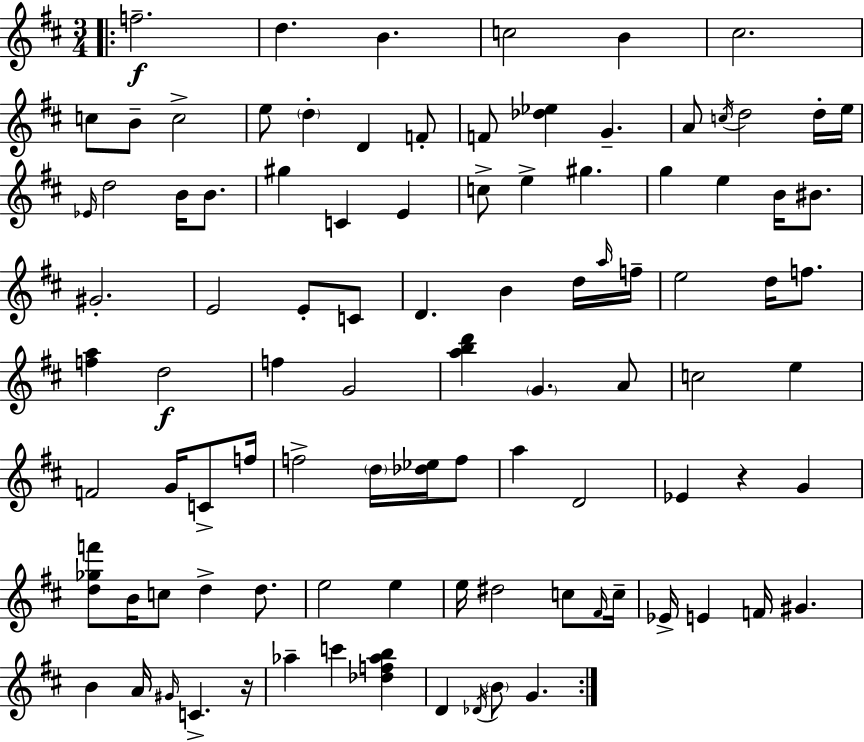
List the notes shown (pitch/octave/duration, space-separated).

F5/h. D5/q. B4/q. C5/h B4/q C#5/h. C5/e B4/e C5/h E5/e D5/q D4/q F4/e F4/e [Db5,Eb5]/q G4/q. A4/e {C5/s} D5/h D5/s E5/s {Eb4/s} D5/h B4/s B4/e. G#5/q C4/q E4/q C5/e E5/q G#5/q. G5/q E5/q B4/s B#4/e. G#4/h. E4/h E4/e C4/e D4/q. B4/q D5/s {A5/s} F5/s E5/h D5/s F5/e. [F5,A5]/q D5/h F5/q G4/h [A5,B5,D6]/q G4/q. A4/e C5/h E5/q F4/h G4/s C4/e F5/s F5/h D5/s [Db5,Eb5]/s F5/e A5/q D4/h Eb4/q R/q G4/q [D5,Gb5,F6]/e B4/s C5/e D5/q D5/e. E5/h E5/q E5/s D#5/h C5/e {F#4/s} C5/s Eb4/s E4/q F4/s G#4/q. B4/q A4/s {G#4/s} C4/q. R/s Ab5/q C6/q [Db5,F5,Ab5,B5]/q D4/q {Db4/s} B4/e G4/q.